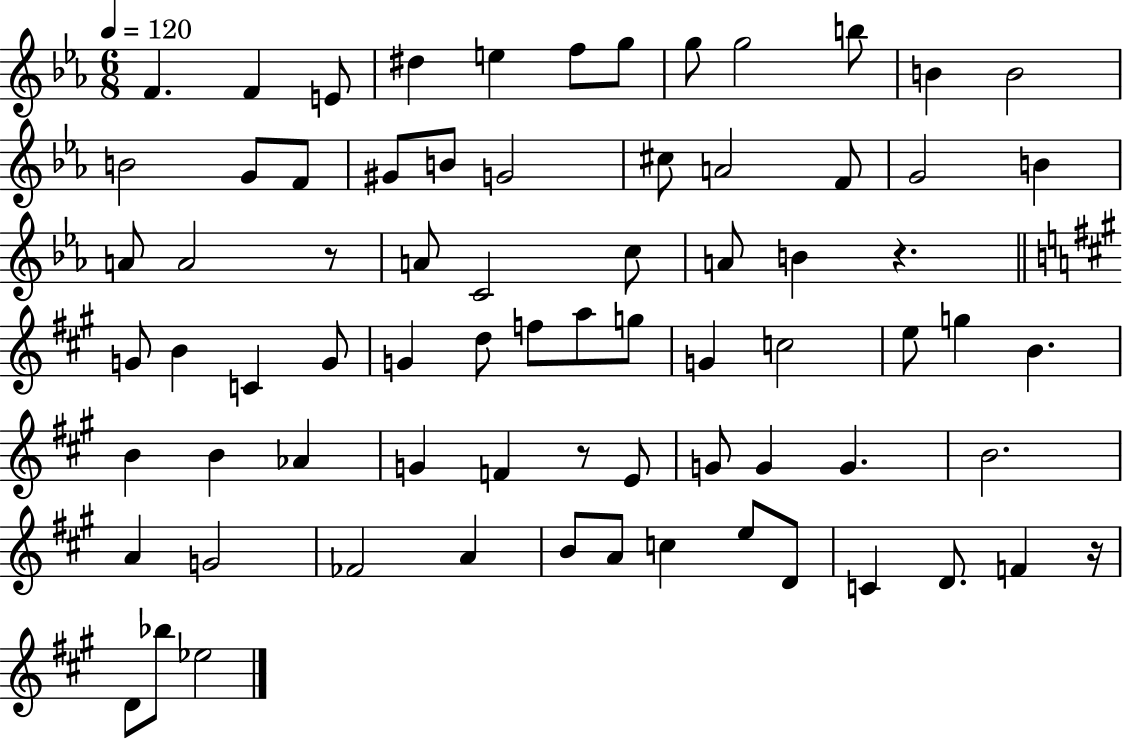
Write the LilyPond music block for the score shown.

{
  \clef treble
  \numericTimeSignature
  \time 6/8
  \key ees \major
  \tempo 4 = 120
  f'4. f'4 e'8 | dis''4 e''4 f''8 g''8 | g''8 g''2 b''8 | b'4 b'2 | \break b'2 g'8 f'8 | gis'8 b'8 g'2 | cis''8 a'2 f'8 | g'2 b'4 | \break a'8 a'2 r8 | a'8 c'2 c''8 | a'8 b'4 r4. | \bar "||" \break \key a \major g'8 b'4 c'4 g'8 | g'4 d''8 f''8 a''8 g''8 | g'4 c''2 | e''8 g''4 b'4. | \break b'4 b'4 aes'4 | g'4 f'4 r8 e'8 | g'8 g'4 g'4. | b'2. | \break a'4 g'2 | fes'2 a'4 | b'8 a'8 c''4 e''8 d'8 | c'4 d'8. f'4 r16 | \break d'8 bes''8 ees''2 | \bar "|."
}